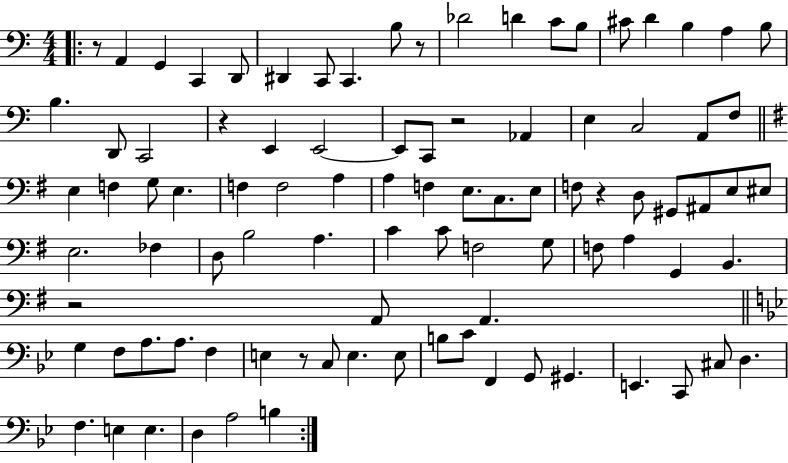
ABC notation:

X:1
T:
M:4/4
L:1/8
K:C clef=bass
|: z A,,2 G,,2 C,,2 D,, | ^D,,2 C,, C,,3 B, z | _D4 =D2 C B, | ^C D2 B,2 A,2 B, |
B,3 D,, C,,4 | z2 E,,2 E,,4- | E,, C,, z4 _A,,2 | E,2 C,4 A,, F, ||
K:G clef=bass
E,2 =F,2 G, E,3 | =F,2 =F,4 A,2 | A,2 =F,2 E,3/2 C,3/2 E, | =F, z2 D, ^G,, ^A,, E, ^E, |
E,6 _F,2 | D, B,4 A,3 | C2 C =F,4 G, | =F, A,2 G,,2 B,,3 |
z4 A,, A,,3 ||
K:Gm clef=bass
G,2 F, A,3/2 A,3/2 F,2 | =E,2 z C, =E,3 =E, | =B, C F,,2 G,, ^G,,3 | =E,,3 C,, ^C, D,3 |
F,3 =E,2 =E,3 | D,2 A,4 =B,2 :|